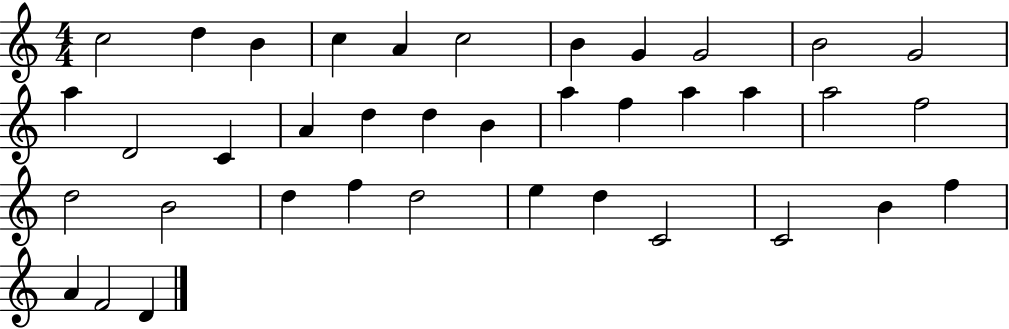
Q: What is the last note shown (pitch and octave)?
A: D4